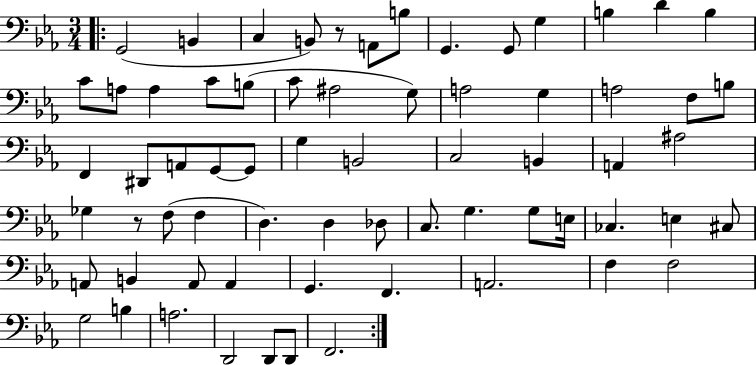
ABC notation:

X:1
T:
M:3/4
L:1/8
K:Eb clef=bass
|: (G,,4 =B,,2 | C,2 =B,,) z =A,, =B, | G,,3 G,, G,2 | =B,2 D2 =B,2 |
C =A, =A,2 C (=B, | C ^A,4 G,) | =A,4 G,2 | =A,4 F, =B, |
F,,2 ^D,, =A,, G,,- G,, | G,2 =B,,4 | C,4 =B,,2 | =A,,2 ^A,4 |
_G,2 z (F, F,2 | D,3) D,2 _D, | C,3/2 G,3 G, =E,/2 | _C,3 =E,2 ^C, |
=A,, =B,,2 =A,, =A,,2 | G,,3 F,,3 | =A,,6 | F,2 F,4 |
G,4 =B,2 | =A,6 | D,,4 D,, D,, | F,,6 :|